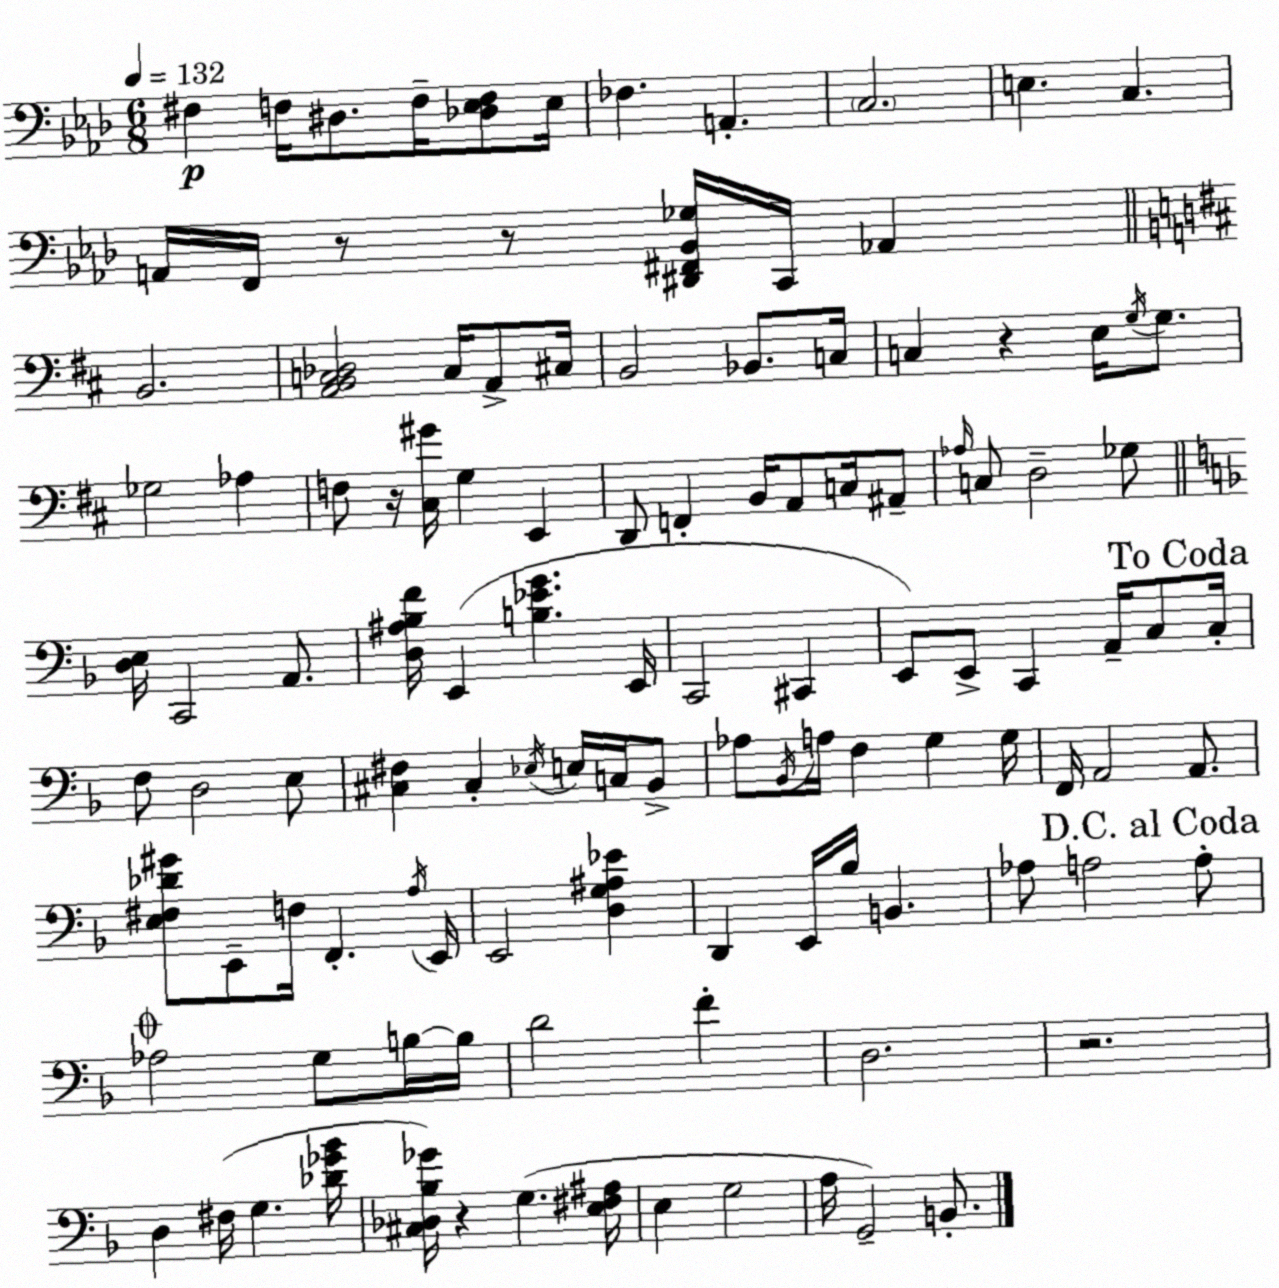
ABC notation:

X:1
T:
M:6/8
L:1/8
Q:1/4=132
K:Fm clef=bass
!p!^F,2 =F,/2 ^D,3/2 !tenuto!=F,/2 [_D,E,=F,] E,/2 | _F,3 .=A,,3 | C,6 | =E,3 C,3 |
=A,,/2 F,,/2 z z [^D,,^F,,B,,_G,]/2 C,,/2 _A,,2 ||
K:D clef=bass
B,,6 | [A,,B,,=C,_D,]4 =C,/2 !accent!A,, ^C,/2 | B,,4 _B,,3/2 =C,/2 | =C,2 z2 E,/2 {/G,/2} G,3/2 |
_G,4 _A,2 | =F, z/2 [C,^G]/2 =G,2 E,,2 | D,, .=F,,2 B,,/2 A,, =C,/2 !tenuto!^A,, | {_A,/2} =C, !tenuto!D,4 _G, ||
K:F clef=bass
[D,E,]/2 C,,4 A,,3/2 | [D,^A,B,F]/2 (E,,2 [=B,_EG]3 =E,,/2 | C,,4 ^C,,2 | E,,) !accent!E,, C,,2 !tenuto!A,,/2 C, .C,/2 "^To Coda"|
F, D,4 E, | [^C,^F,]2 .^C,2 {/_E,/2} =E,/2 =C,/2 !accent!B,, | _A, {/B,,/2} =A,/2 F,2 G,2 G,/2 | F,,/2 A,,4 A,,3/2 |
[E,^F,_D^G] !tenuto!E,, =F,/2 .=F,,3 {/A,/2} E,,/2 | E,,4 [D,G,^A,_E]2 | D,,2 E,,/2 B,/2 =B,,3 | _A, =A,4 .=A, "^D.C. al Coda"|
!coda!_A,4 G, =B,/2- =B,/2 | D4 .F2 | D,6 | z6 |
D,2 (^F,/2 G,3 [_D_GB]/2 | [^C,_D,B,_G]/2) z2 (=G,3 [E,^F,^A,]/2 | E,2 G,4 | A,/2 !tenuto!G,,4) .=B,,3/2 |]